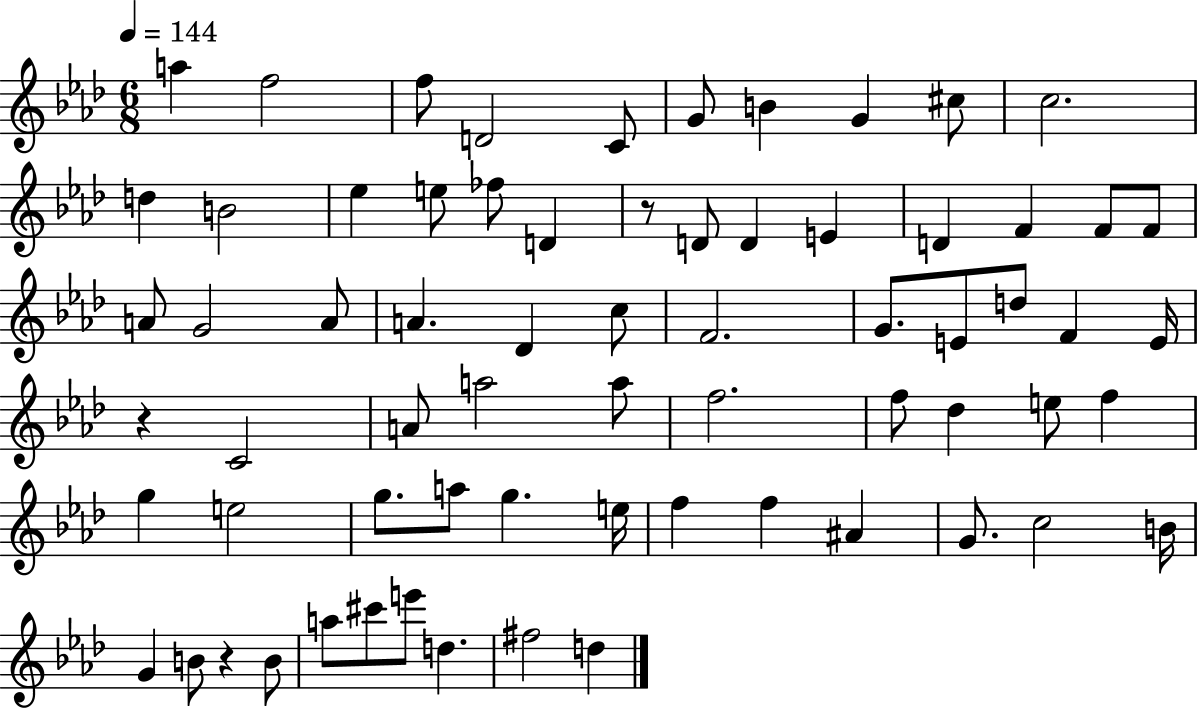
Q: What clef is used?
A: treble